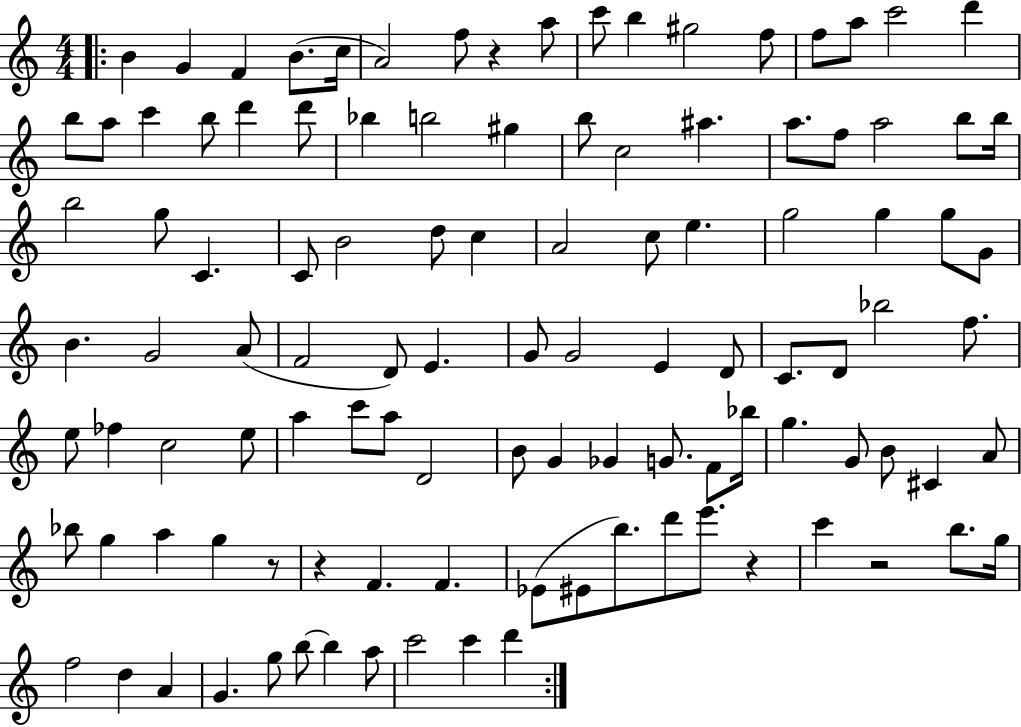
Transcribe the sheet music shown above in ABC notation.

X:1
T:
M:4/4
L:1/8
K:C
|: B2 G2 F2 (B3/2 c/2 | A4) f z2 a | c' b2 ^g4 f | f a c'4 d'2 |
b a c'2 b d'2 d' | _b2 =b4 ^g2 | b c4 ^a3 | a3/2 f a4 b b/2 |
b4 g C3 | C B4 d c2 | A4 c e3 | g4 g2 g G |
B3 G4 (A | F4 D) E3 | G G4 E2 D | C3/2 D _b4 f3/2 |
e _f2 c4 e | a2 c' a D4 | B G2 _G2 =G3/2 F _b/2 | g3 G B ^C2 A |
_b g2 a2 g2 z | z2 F3 F3 | (_E ^E b3/2) d' =e'3/2 z2 | c'2 z4 b3/2 g/2 |
f4 d2 A2 | G3 g b- b2 a | c'4 c'2 d'2 :|